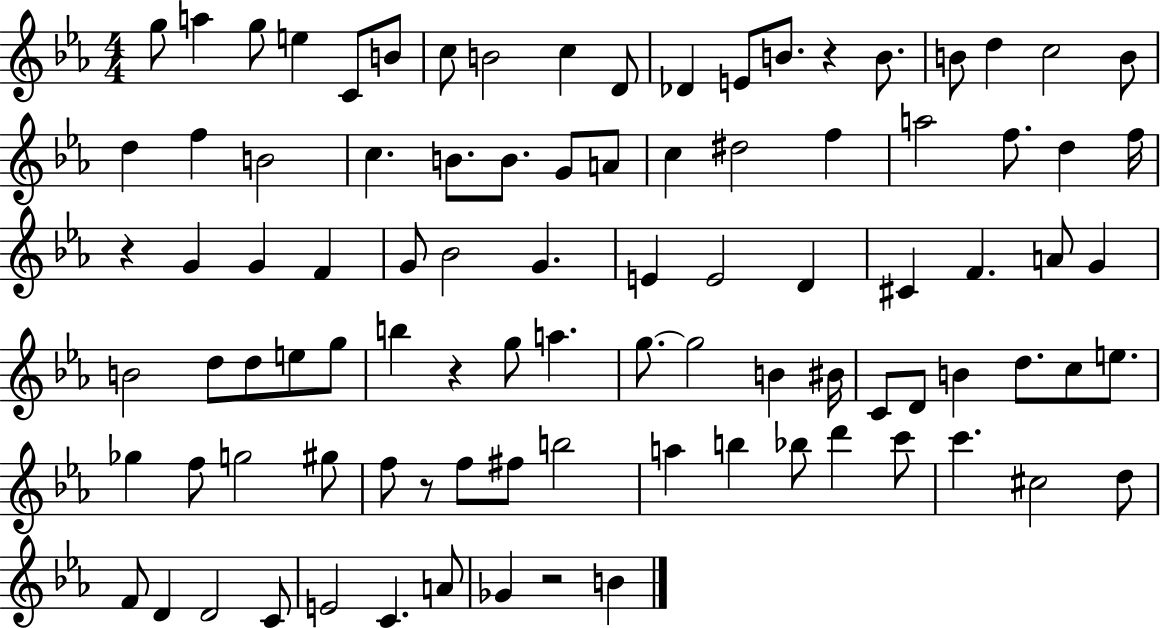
G5/e A5/q G5/e E5/q C4/e B4/e C5/e B4/h C5/q D4/e Db4/q E4/e B4/e. R/q B4/e. B4/e D5/q C5/h B4/e D5/q F5/q B4/h C5/q. B4/e. B4/e. G4/e A4/e C5/q D#5/h F5/q A5/h F5/e. D5/q F5/s R/q G4/q G4/q F4/q G4/e Bb4/h G4/q. E4/q E4/h D4/q C#4/q F4/q. A4/e G4/q B4/h D5/e D5/e E5/e G5/e B5/q R/q G5/e A5/q. G5/e. G5/h B4/q B#4/s C4/e D4/e B4/q D5/e. C5/e E5/e. Gb5/q F5/e G5/h G#5/e F5/e R/e F5/e F#5/e B5/h A5/q B5/q Bb5/e D6/q C6/e C6/q. C#5/h D5/e F4/e D4/q D4/h C4/e E4/h C4/q. A4/e Gb4/q R/h B4/q